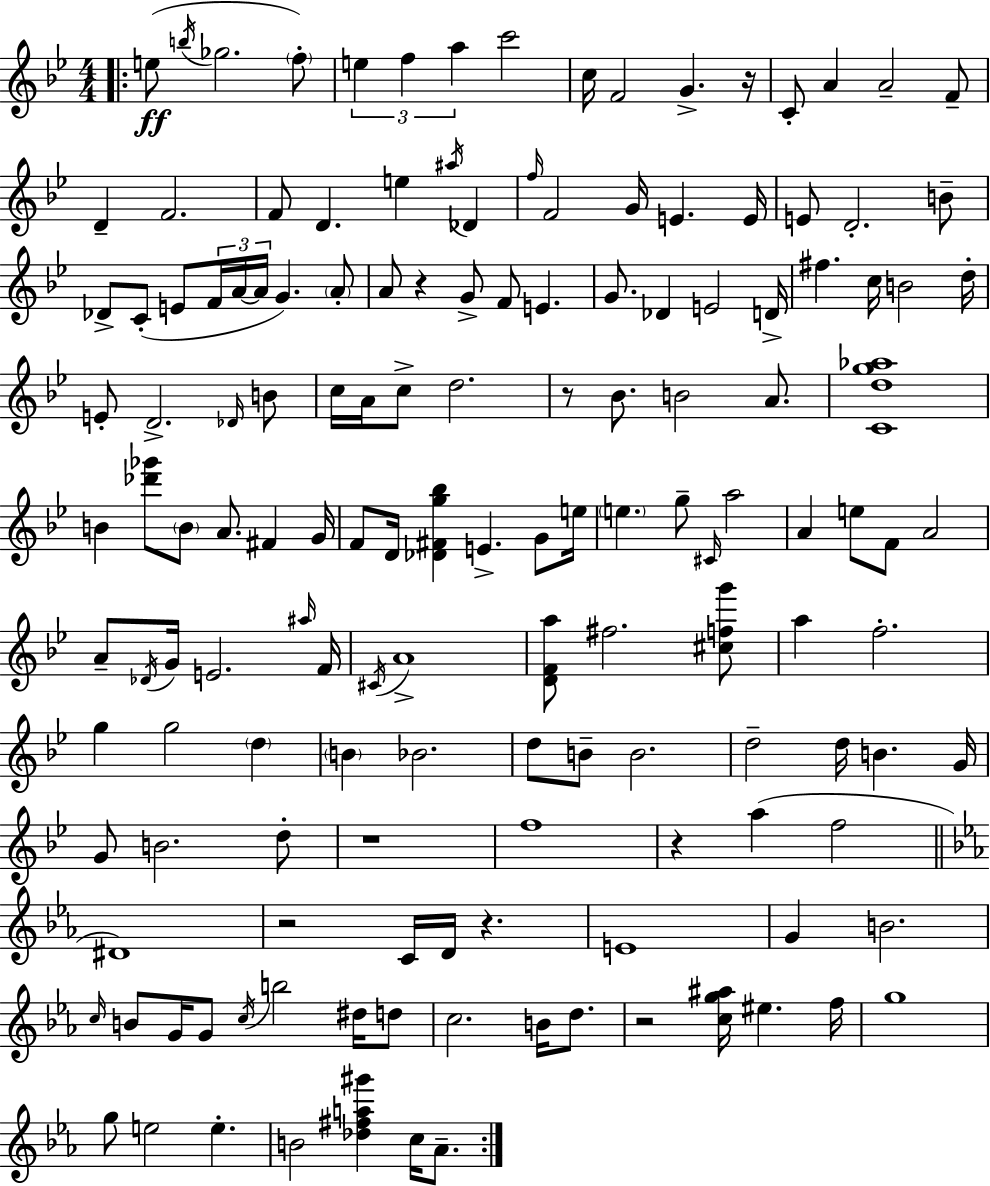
X:1
T:
M:4/4
L:1/8
K:Bb
|: (!ff!=e {/=b/2} _g6 .f) | (3=e2 f2 a2 c'4 | c/2 F4 !accent!G3 z/2 | .C A2 !tenuto!A4 !tenuto!F |
!tenuto!D2 F6 | F D3 =e2 {/^a/2} _D2 | {f/2} F4 G/2 =E3 =E/2 | =E .D6 !tenuto!=B |
!accent!_D (.C =E (3F/2 A/2- A/2 G3) .A | A z2 !accent!G F =E3 | G3/2 _D2 =E4 !accent!=D/2 | ^f3 c/2 =B4 .d/2 |
.=E !accent!D6 {_D/2} =B | c/2 A/2 !accent!c d6 | z B3/2 =B4 A3/2 | [Cdg_a]8 |
=B2 [_d'_g'] =B A3/2 ^F2 =G/2 | F D/2 [_D^Fgb]2 !accent!=E3 G =e/2 | =e3 !tenuto!g {^C/2} a4 | A2 =e F A4 |
!tenuto!A {/_D/2} G/2 =E6 {^a/2} F/2 | {/^C/2} !accent!A8 | [DFa] ^f6 [^c=fg'] | a2 .f6 |
g2 g4 d2 | =B2 _B6 | d !tenuto!=B =B6 | !tenuto!d4 d/2 =B3 G/2 |
G =B6 .d | z8 | f8 | z2 (a2 f4 ||
K:Cm
^D8) | z4 C/2 D/2 z3 | =E8 | G2 =B6 |
{c/2} =B G/2 G {/c/2} =b4 ^d/2 =d | c6 =B/2 d3/2 | z4 [cg^a]/2 ^e3 f/2 | g8 |
g =e4 .=e3 | =B4 [_d^f=a^g']2 c/2 !tenuto!_A3/2 :|